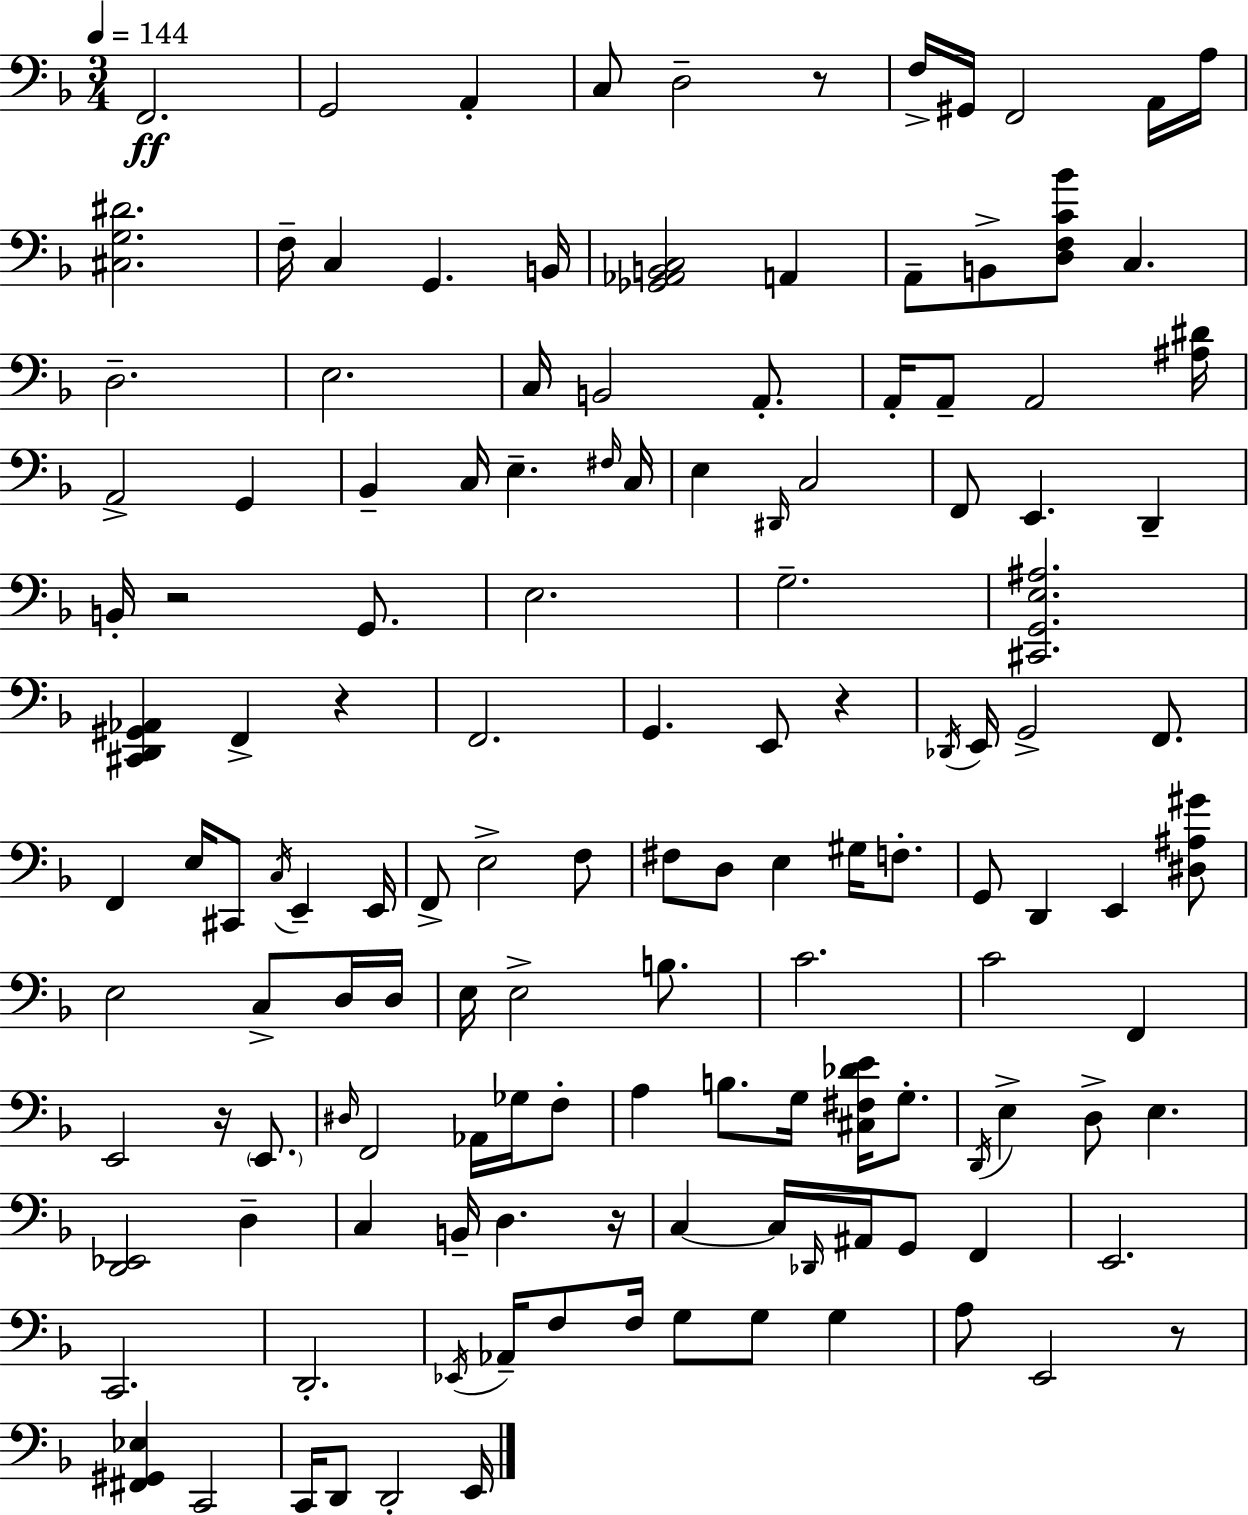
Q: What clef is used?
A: bass